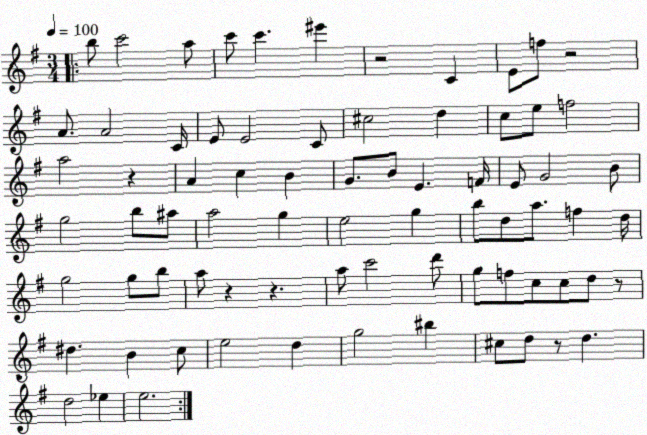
X:1
T:
M:3/4
L:1/8
Q:1/4=100
K:G
|: b c'4 a | c' c'3 ^e'2 | z4 C2 | E =f z4 |
A3/2 A4 C/2 | E E4 C | ^c4 d2 | c e =f4 |
a4 z2 | A2 c2 B2 | G3/2 B E3 =F/2 | E G4 B |
g4 b ^a | a4 g2 | e4 g2 | b d a3/2 =f2 d/2 |
g4 g b | a z2 z3 | a c'4 d' | g =f c c d z |
^d3 B2 c | e4 d2 | g4 ^b2 | ^c d z d3 |
d4 _e2 | e6 :|